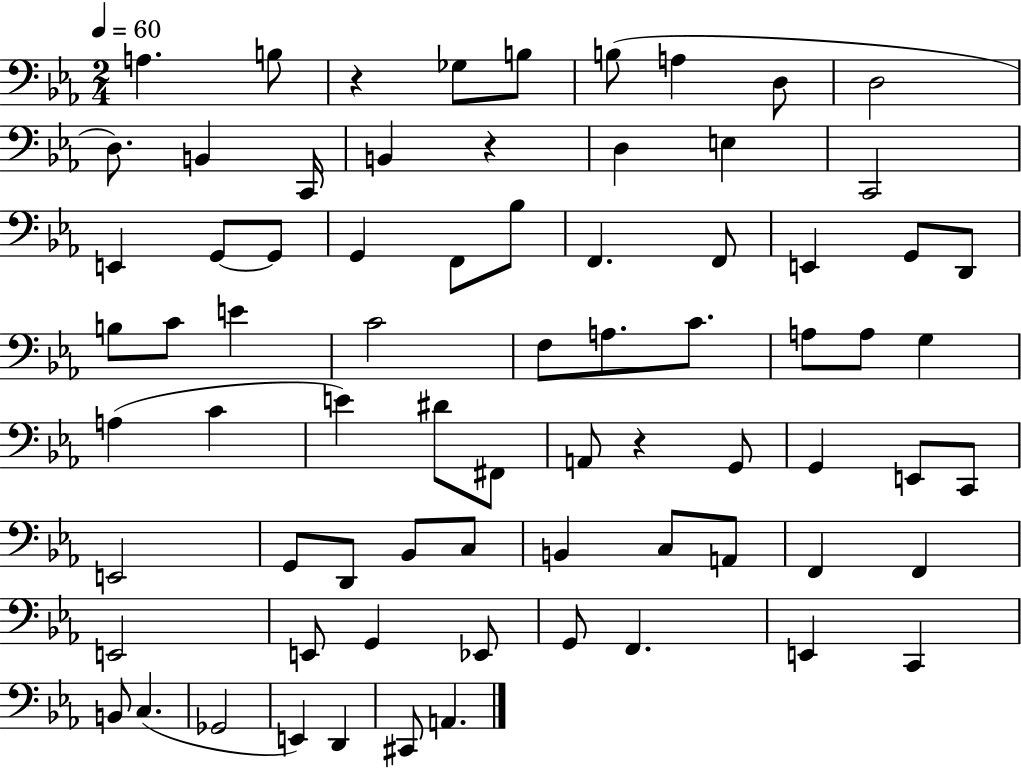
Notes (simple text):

A3/q. B3/e R/q Gb3/e B3/e B3/e A3/q D3/e D3/h D3/e. B2/q C2/s B2/q R/q D3/q E3/q C2/h E2/q G2/e G2/e G2/q F2/e Bb3/e F2/q. F2/e E2/q G2/e D2/e B3/e C4/e E4/q C4/h F3/e A3/e. C4/e. A3/e A3/e G3/q A3/q C4/q E4/q D#4/e F#2/e A2/e R/q G2/e G2/q E2/e C2/e E2/h G2/e D2/e Bb2/e C3/e B2/q C3/e A2/e F2/q F2/q E2/h E2/e G2/q Eb2/e G2/e F2/q. E2/q C2/q B2/e C3/q. Gb2/h E2/q D2/q C#2/e A2/q.